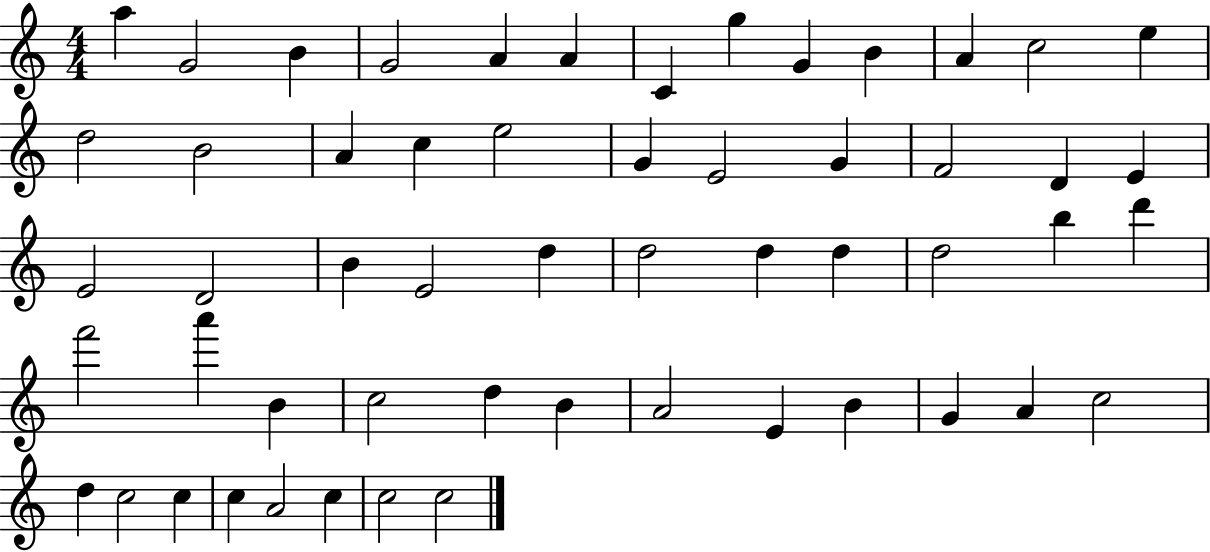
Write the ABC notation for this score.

X:1
T:
M:4/4
L:1/8
K:C
a2 G4 B2 | G4 A2 A2 | C2 g2 G2 B2 | A2 c4 e2 |
d4 B4 | A2 c2 e4 | G2 E4 G2 | F4 D2 E2 |
E4 D4 | B2 E4 d2 | d4 d2 d2 | d4 b2 d'2 |
f'4 a'2 B2 | c4 d2 B2 | A4 E2 B2 | G2 A2 c4 |
d2 c4 c2 | c2 A4 c2 | c4 c4 |]